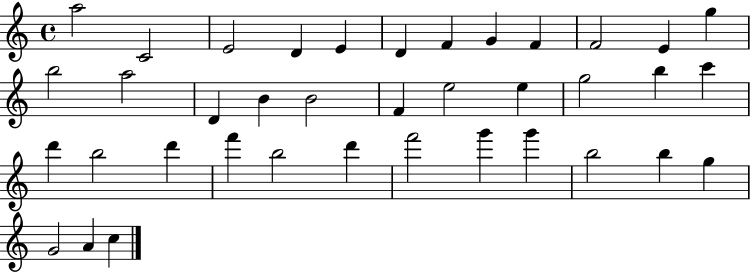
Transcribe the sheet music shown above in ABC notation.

X:1
T:
M:C
L:1/8
K:C
a4 C4 | E4 D2 E2 | D2 F2 G2 F2 | F4 E2 g2 |
b4 a4 | D2 B2 B4 | F2 e4 e2 | g4 b2 c'2 |
d'2 b4 d'2 | f'2 b4 d'2 | f'4 g'2 g'2 | b4 b2 g2 |
G4 A2 c2 |]